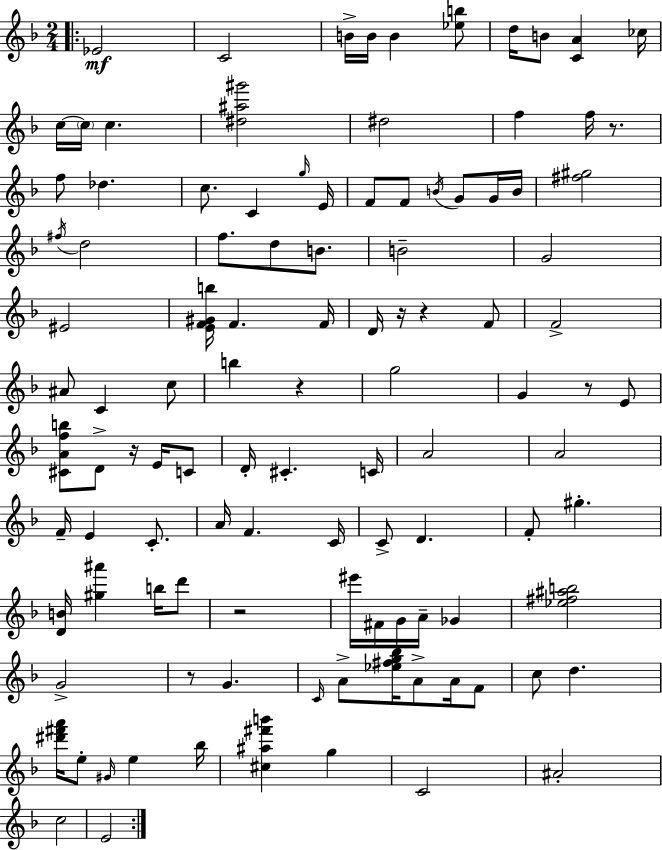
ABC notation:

X:1
T:
M:2/4
L:1/8
K:Dm
|: !mf!_E4 | C4 | !accent!=B/2 =B/2 =B2 [_e=b] | d/2 =B [CA]2 _c/2 |
c/2- c/2 c3 | [^d^a^g']4 | ^d4 | f2 f/2 z3/2 |
f _d3 | c3/2 C2 {g/2} E/2 | F F {/=B/2} G G/2 =B/2 | [^f^g]4 |
{/^f/2} d4 | f3/2 d =B3/2 | !tenuto!=B4 | G4 |
^E4 | [EF^G=b]/2 F3 F/2 | D/2 z/2 z2 F | !accent!F4 |
^A C2 c | =b2 z2 | g4 | G2 z E |
[^CAf=b] !accent!D z/2 E/2 =C | .D/2 .^C3 =C/2 | A4 | A4 |
!tenuto!F/2 E2 .C3/2 | A/2 F3 C/2 | !accent!C D3 | .F .^g3 |
[D=B]/2 [^g^a']2 =b/2 d' | z4 | ^e'/2 ^F/2 G/2 !tenuto!A/2 _G2 | [_e^f^a=b]4 |
!accent!G4 | z G3 | {C/2} !accent!A [_e^fgb]/2 !accent!A A/2 =F | c d3 |
[^d'^f'a']/2 .e {^G/2} e2 b/2 | [^c^a^f'=b']2 g2 | C4 | .^A4 |
c4 | E4 :|